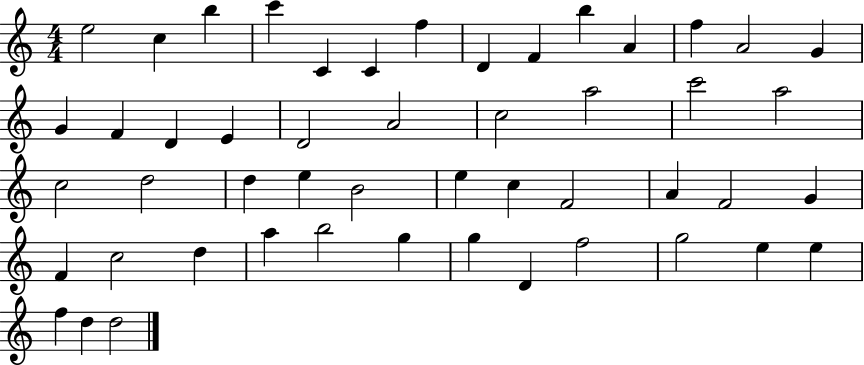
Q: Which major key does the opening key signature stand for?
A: C major